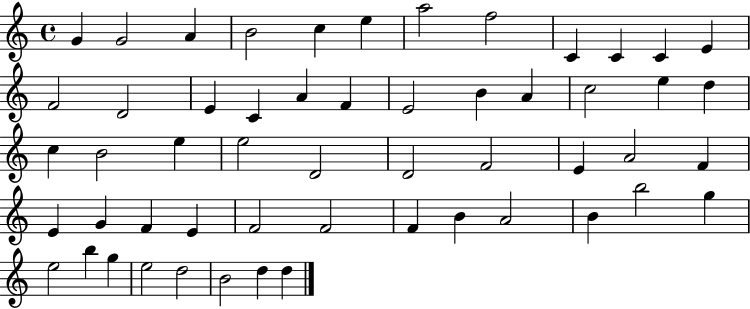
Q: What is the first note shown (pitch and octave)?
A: G4